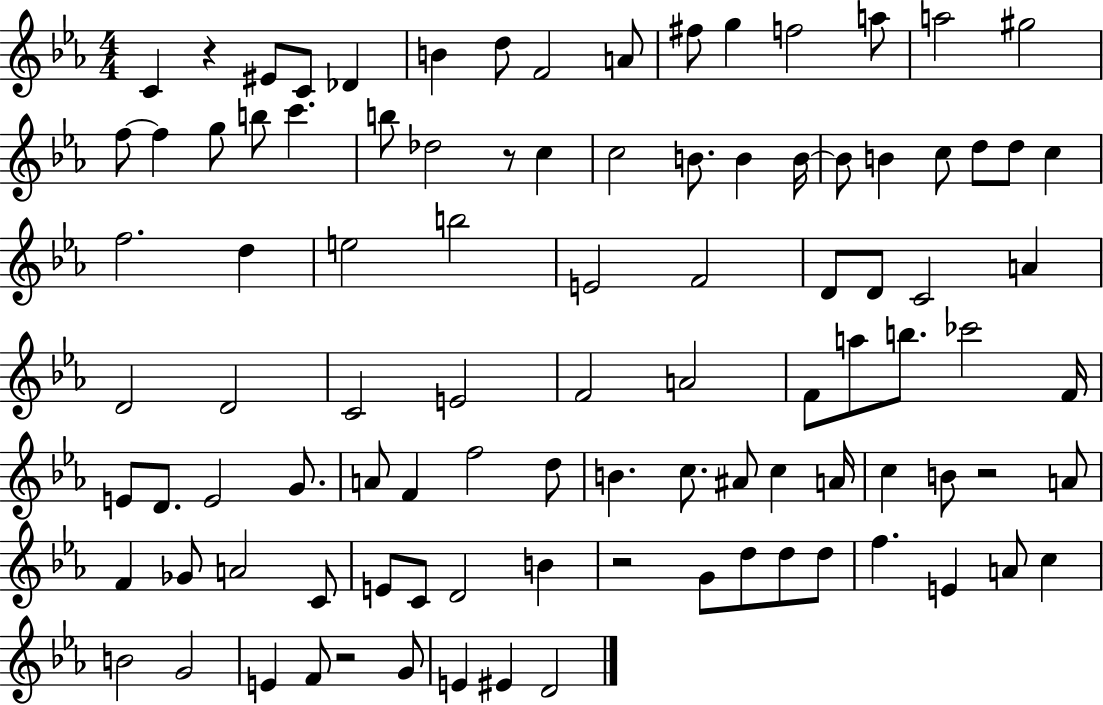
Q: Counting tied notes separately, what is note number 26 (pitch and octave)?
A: B4